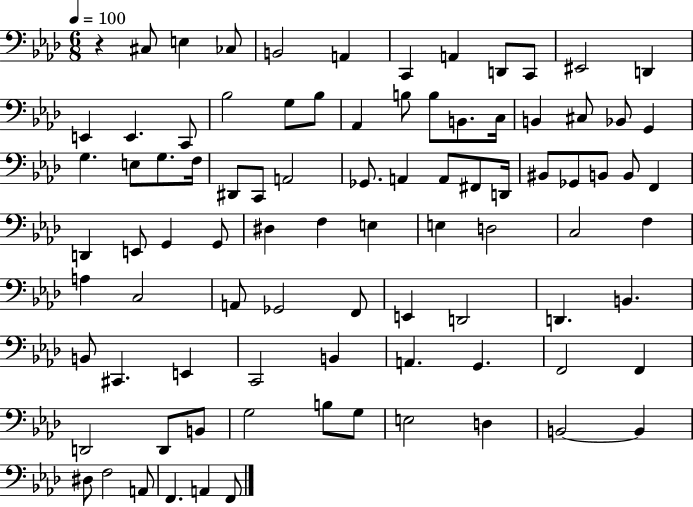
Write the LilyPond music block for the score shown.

{
  \clef bass
  \numericTimeSignature
  \time 6/8
  \key aes \major
  \tempo 4 = 100
  r4 cis8 e4 ces8 | b,2 a,4 | c,4 a,4 d,8 c,8 | eis,2 d,4 | \break e,4 e,4. c,8 | bes2 g8 bes8 | aes,4 b8 b8 b,8. c16 | b,4 cis8 bes,8 g,4 | \break g4. e8 g8. f16 | dis,8 c,8 a,2 | ges,8. a,4 a,8 fis,8 d,16 | bis,8 ges,8 b,8 b,8 f,4 | \break d,4 e,8 g,4 g,8 | dis4 f4 e4 | e4 d2 | c2 f4 | \break a4 c2 | a,8 ges,2 f,8 | e,4 d,2 | d,4. b,4. | \break b,8 cis,4. e,4 | c,2 b,4 | a,4. g,4. | f,2 f,4 | \break d,2 d,8 b,8 | g2 b8 g8 | e2 d4 | b,2~ b,4 | \break dis8 f2 a,8 | f,4. a,4 f,8 | \bar "|."
}